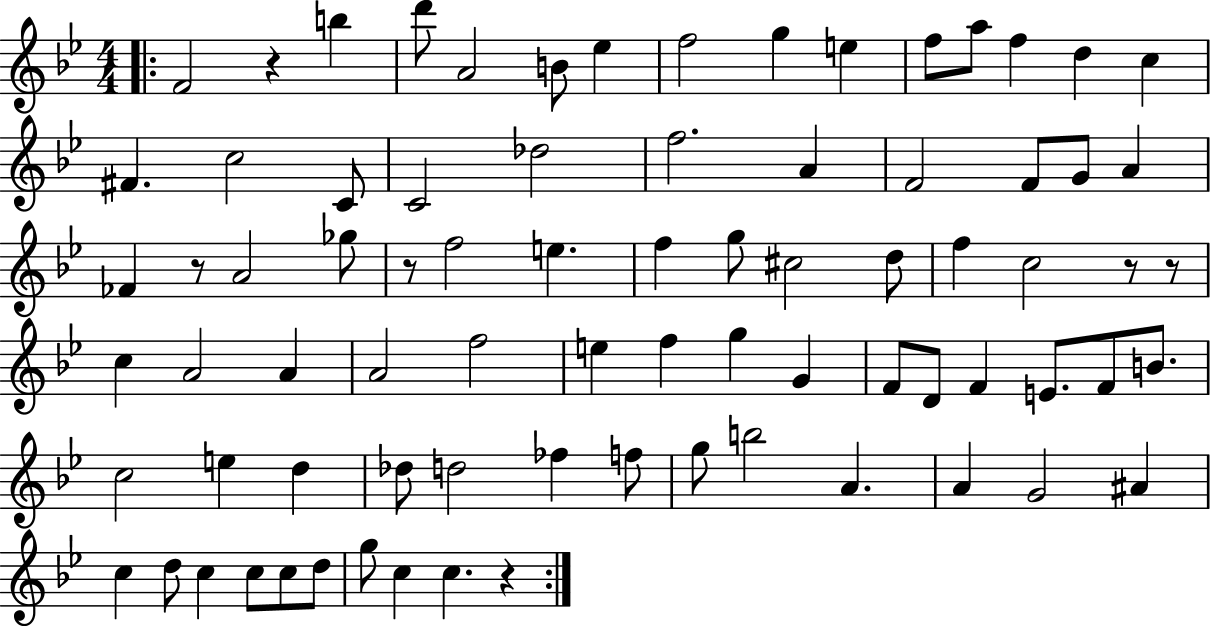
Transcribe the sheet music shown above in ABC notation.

X:1
T:
M:4/4
L:1/8
K:Bb
|: F4 z2 =b2 | d' A4 =B e2 | f4 g2 =e2 | f a f2 d2 c2 |
^F3 c4 C | C4 _d4 | f6 A2 | F4 F G A2 |
_F2 z A4 _g | z f4 =e3 | f2 g ^c4 d | f2 c4 z z |
c2 A4 A2 | A4 f4 | =e2 f2 g2 G2 | F D F2 =E3/2 F =B3/2 |
c4 =e2 d2 | _d =d4 _f2 =f | g =b4 A3 | A2 G4 ^A2 |
c2 d c2 c c d | g c2 c3 z2 :|